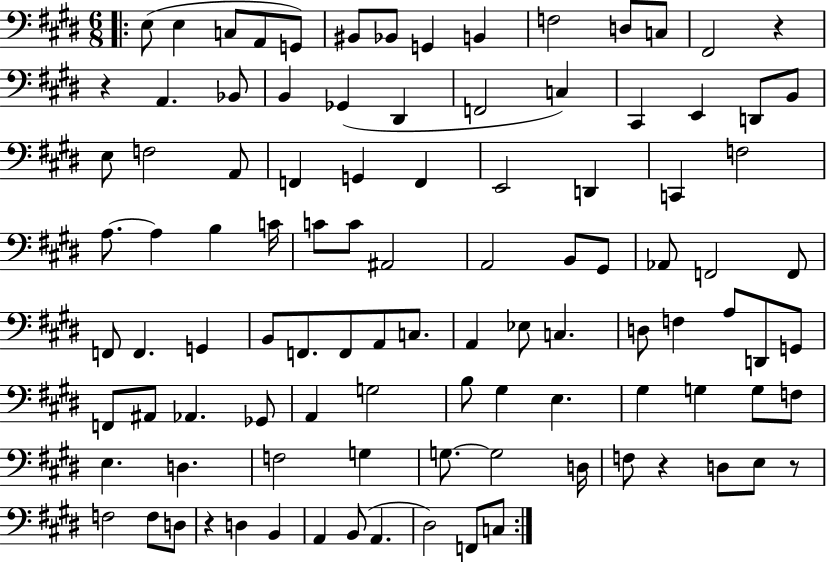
E3/e E3/q C3/e A2/e G2/e B#2/e Bb2/e G2/q B2/q F3/h D3/e C3/e F#2/h R/q R/q A2/q. Bb2/e B2/q Gb2/q D#2/q F2/h C3/q C#2/q E2/q D2/e B2/e E3/e F3/h A2/e F2/q G2/q F2/q E2/h D2/q C2/q F3/h A3/e. A3/q B3/q C4/s C4/e C4/e A#2/h A2/h B2/e G#2/e Ab2/e F2/h F2/e F2/e F2/q. G2/q B2/e F2/e. F2/e A2/e C3/e. A2/q Eb3/e C3/q. D3/e F3/q A3/e D2/e G2/e F2/e A#2/e Ab2/q. Gb2/e A2/q G3/h B3/e G#3/q E3/q. G#3/q G3/q G3/e F3/e E3/q. D3/q. F3/h G3/q G3/e. G3/h D3/s F3/e R/q D3/e E3/e R/e F3/h F3/e D3/e R/q D3/q B2/q A2/q B2/e A2/q. D#3/h F2/e C3/e